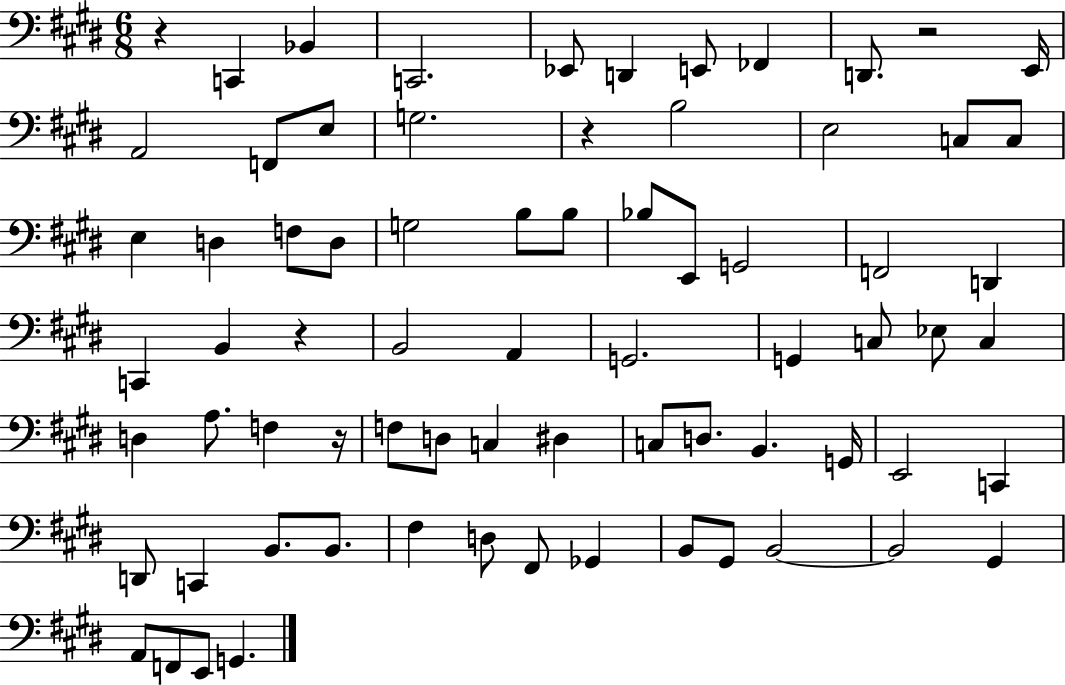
R/q C2/q Bb2/q C2/h. Eb2/e D2/q E2/e Fb2/q D2/e. R/h E2/s A2/h F2/e E3/e G3/h. R/q B3/h E3/h C3/e C3/e E3/q D3/q F3/e D3/e G3/h B3/e B3/e Bb3/e E2/e G2/h F2/h D2/q C2/q B2/q R/q B2/h A2/q G2/h. G2/q C3/e Eb3/e C3/q D3/q A3/e. F3/q R/s F3/e D3/e C3/q D#3/q C3/e D3/e. B2/q. G2/s E2/h C2/q D2/e C2/q B2/e. B2/e. F#3/q D3/e F#2/e Gb2/q B2/e G#2/e B2/h B2/h G#2/q A2/e F2/e E2/e G2/q.